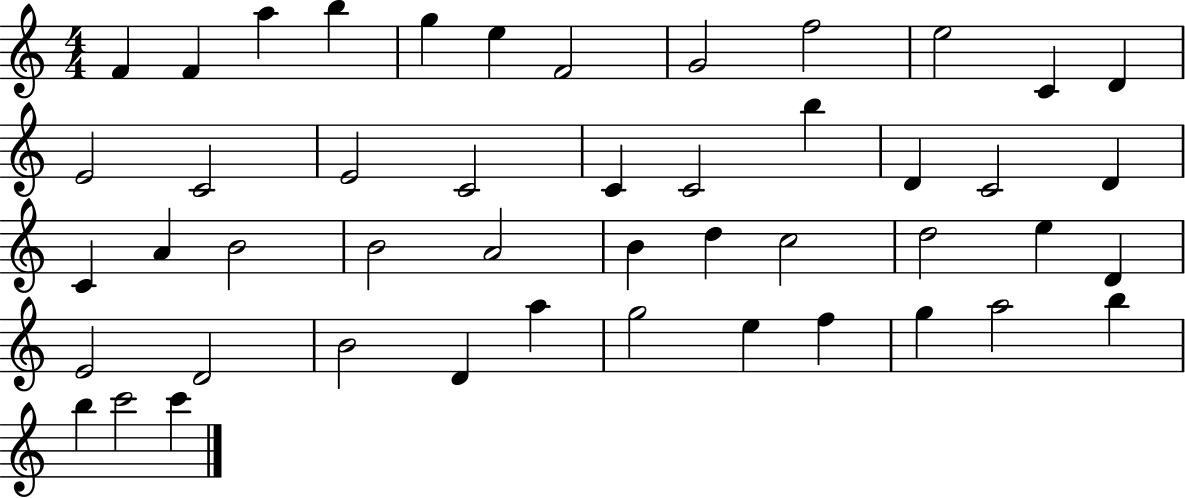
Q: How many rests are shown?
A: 0